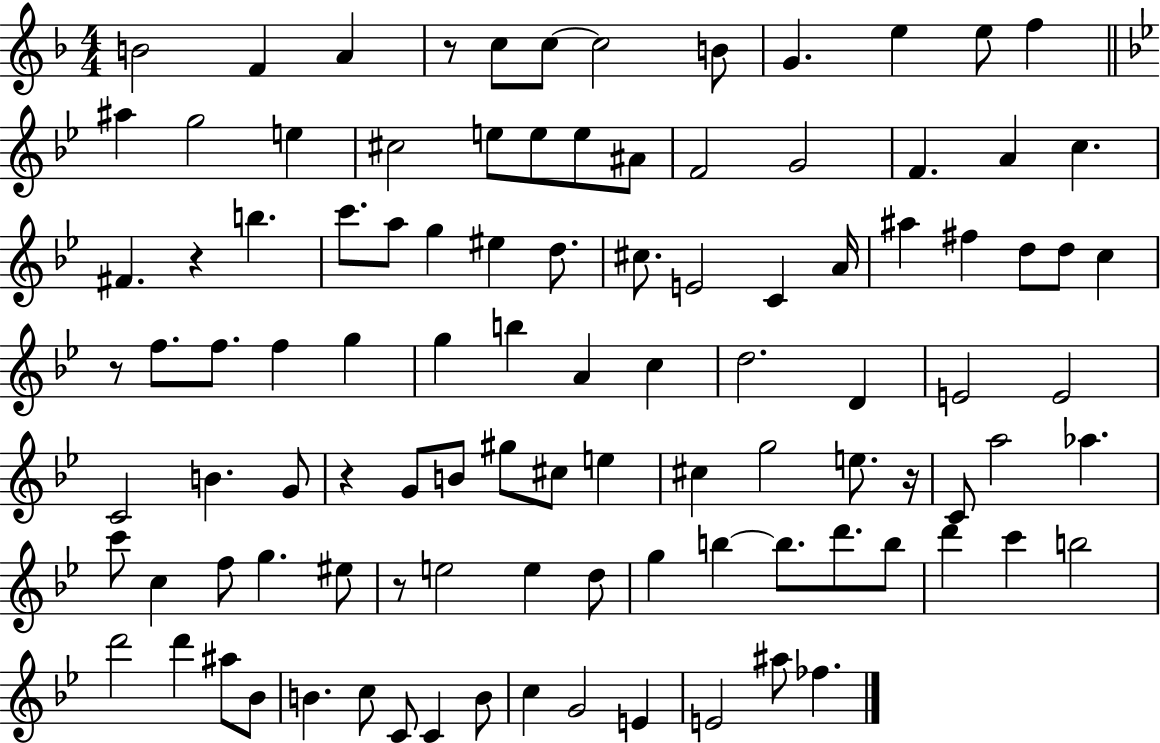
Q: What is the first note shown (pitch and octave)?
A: B4